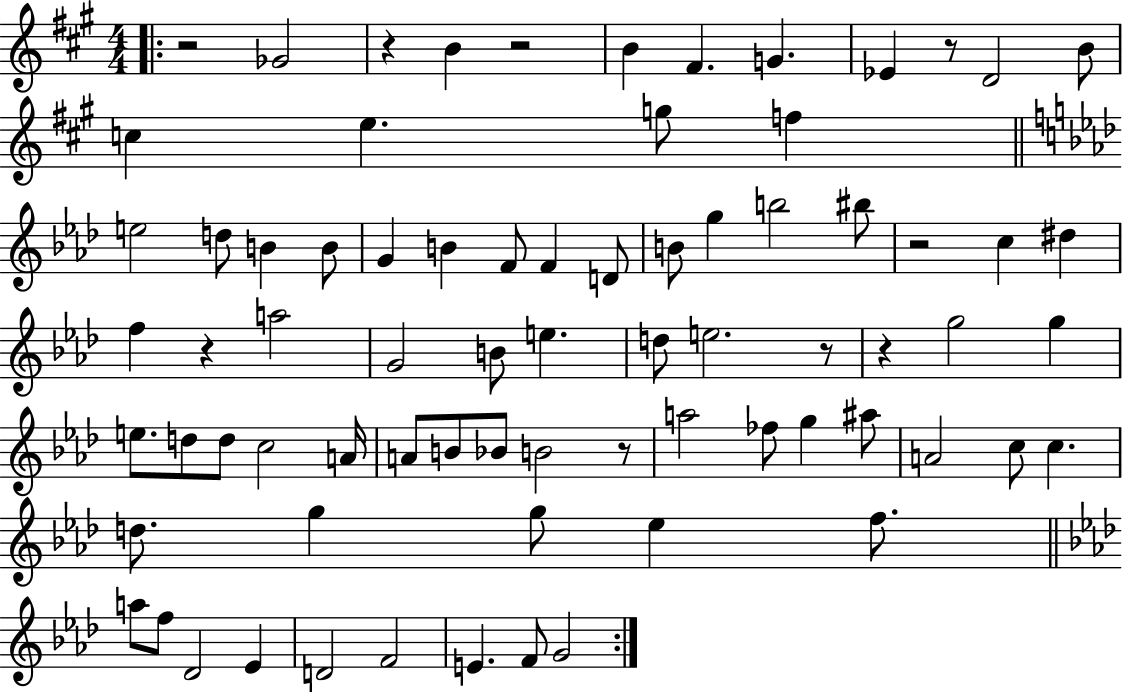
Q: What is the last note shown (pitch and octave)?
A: G4